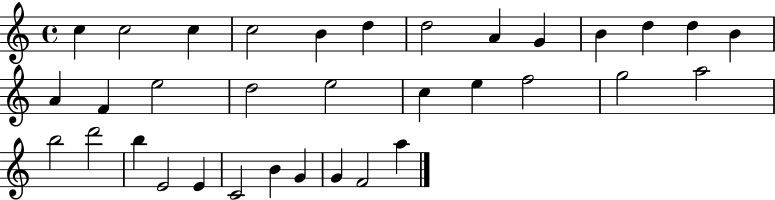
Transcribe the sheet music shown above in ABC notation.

X:1
T:
M:C
L:1/8
K:C
c2 c4 c2 | c4 B2 d2 | d4 A2 G2 | B2 d2 d2 B2 |
A2 F2 e4 | d4 e4 | c2 e2 f4 | g4 a4 |
b4 d'4 | b2 E4 E2 | C4 B2 G2 | G2 F4 a2 |]